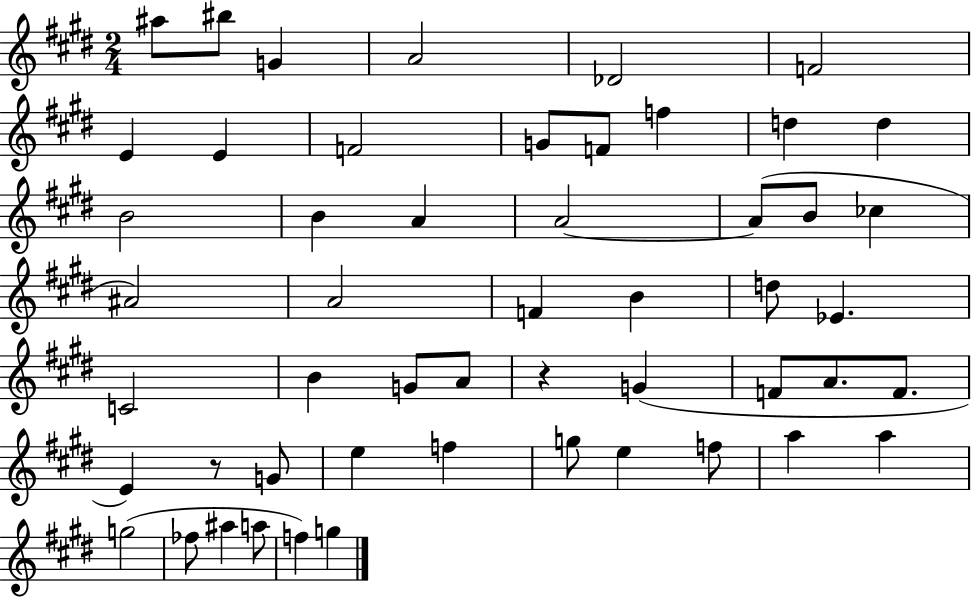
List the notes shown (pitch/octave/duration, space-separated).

A#5/e B#5/e G4/q A4/h Db4/h F4/h E4/q E4/q F4/h G4/e F4/e F5/q D5/q D5/q B4/h B4/q A4/q A4/h A4/e B4/e Cb5/q A#4/h A4/h F4/q B4/q D5/e Eb4/q. C4/h B4/q G4/e A4/e R/q G4/q F4/e A4/e. F4/e. E4/q R/e G4/e E5/q F5/q G5/e E5/q F5/e A5/q A5/q G5/h Fb5/e A#5/q A5/e F5/q G5/q